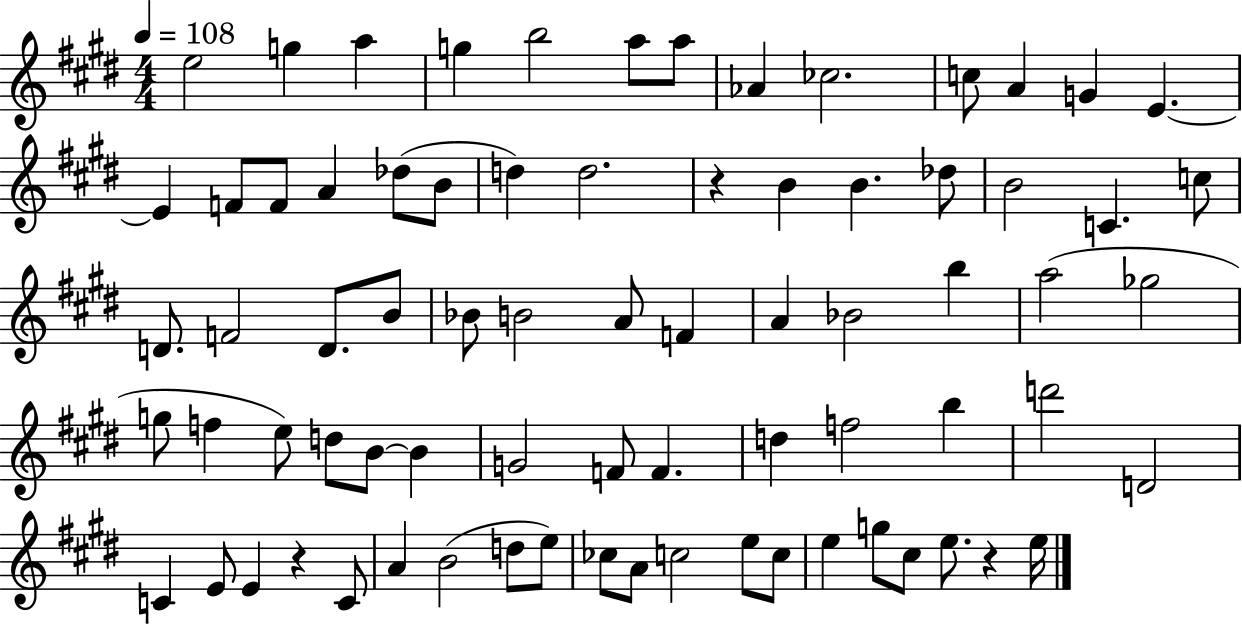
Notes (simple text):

E5/h G5/q A5/q G5/q B5/h A5/e A5/e Ab4/q Cb5/h. C5/e A4/q G4/q E4/q. E4/q F4/e F4/e A4/q Db5/e B4/e D5/q D5/h. R/q B4/q B4/q. Db5/e B4/h C4/q. C5/e D4/e. F4/h D4/e. B4/e Bb4/e B4/h A4/e F4/q A4/q Bb4/h B5/q A5/h Gb5/h G5/e F5/q E5/e D5/e B4/e B4/q G4/h F4/e F4/q. D5/q F5/h B5/q D6/h D4/h C4/q E4/e E4/q R/q C4/e A4/q B4/h D5/e E5/e Cb5/e A4/e C5/h E5/e C5/e E5/q G5/e C#5/e E5/e. R/q E5/s